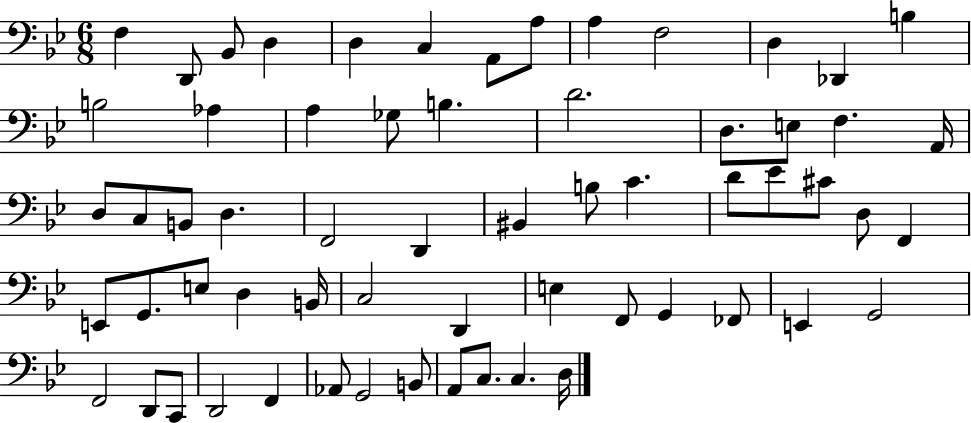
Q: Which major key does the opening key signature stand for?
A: Bb major